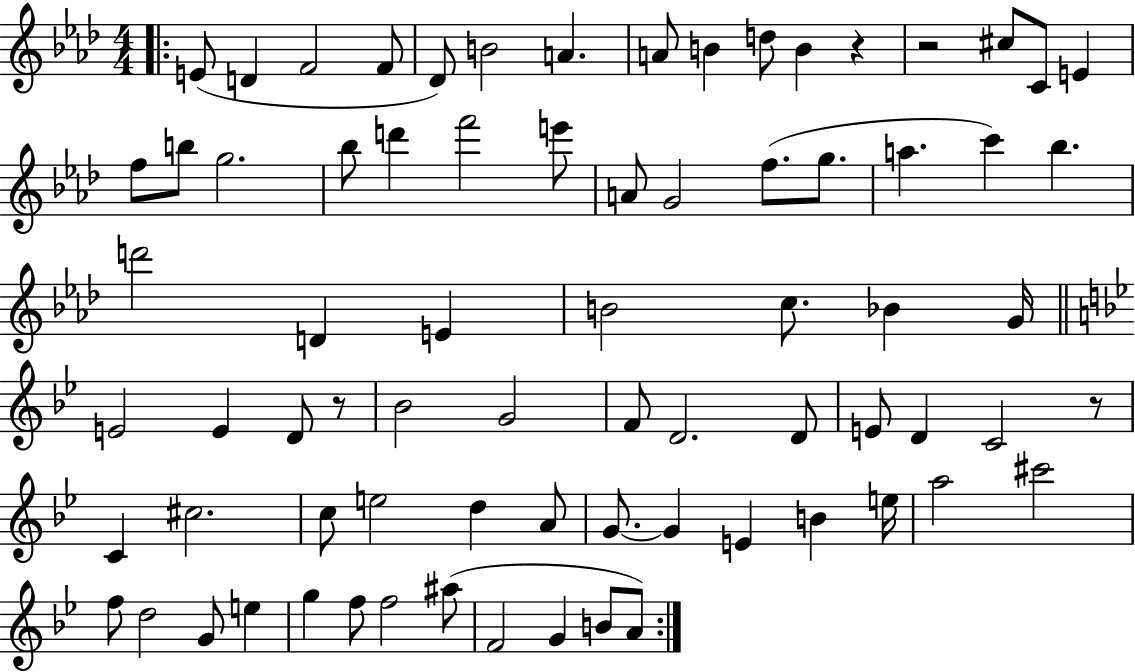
X:1
T:
M:4/4
L:1/8
K:Ab
|: (=E =D2 F4 F | D) =B4 =A3 | =A =B2 =d =B2 z2 | z4 ^c =C =E2 |
f =b g6 | b =d'2 f'4 =e' | =A G4 (f3/2 g3/2 | =a3 c'2) b3 |
=d'4 =D2 =E2 | =B4 c3/2 _B2 G/2 ||
K:Bb
=E4 =E2 D z | B4 G4 | F D6 D | =E D2 C4 z |
C2 ^c6 | c =e4 d2 A | G3/2- G2 =E2 =B2 =e/2 | a4 ^c'4 |
f d4 G =e2 | g2 f f4 (^a | F4 G2 =B A) :|